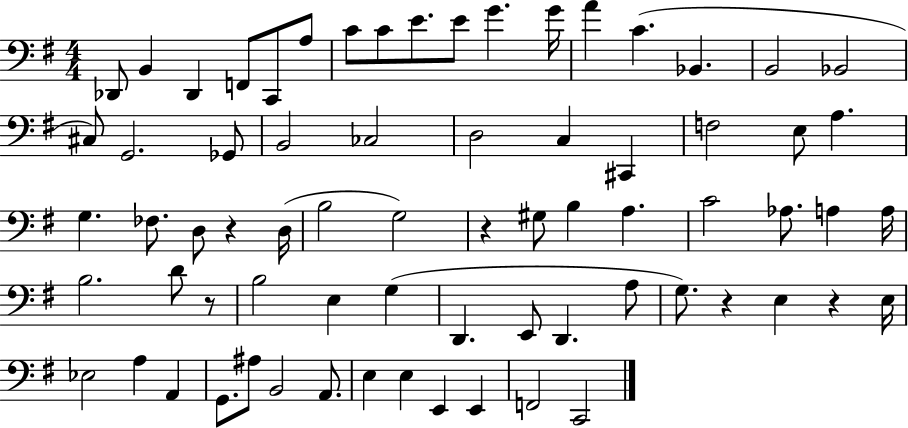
Db2/e B2/q Db2/q F2/e C2/e A3/e C4/e C4/e E4/e. E4/e G4/q. G4/s A4/q C4/q. Bb2/q. B2/h Bb2/h C#3/e G2/h. Gb2/e B2/h Cb3/h D3/h C3/q C#2/q F3/h E3/e A3/q. G3/q. Fb3/e. D3/e R/q D3/s B3/h G3/h R/q G#3/e B3/q A3/q. C4/h Ab3/e. A3/q A3/s B3/h. D4/e R/e B3/h E3/q G3/q D2/q. E2/e D2/q. A3/e G3/e. R/q E3/q R/q E3/s Eb3/h A3/q A2/q G2/e. A#3/e B2/h A2/e. E3/q E3/q E2/q E2/q F2/h C2/h